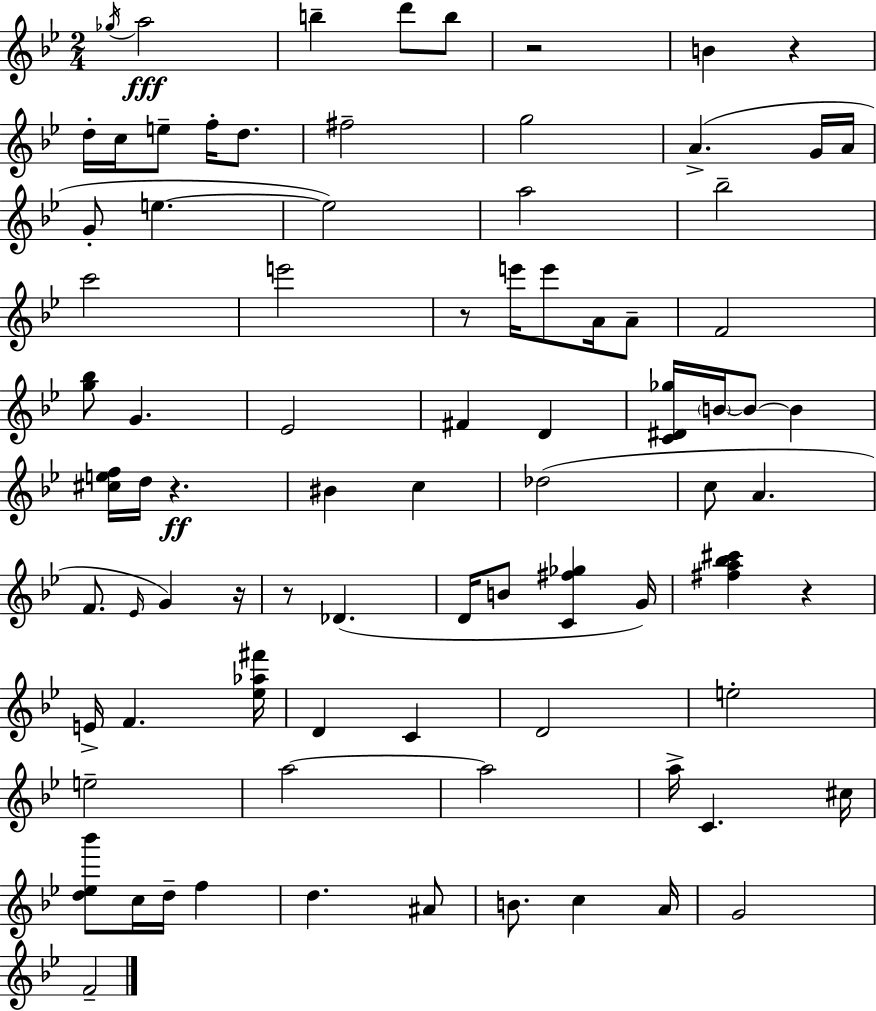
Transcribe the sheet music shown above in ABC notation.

X:1
T:
M:2/4
L:1/8
K:Bb
{/_g/2} !fff!a4 | !tenuto!=b2 d' =b | z4 | =B2 z2 |
.d/2 c/2 !tenuto!=e .f/2 d3/2 | !tenuto!^f4 | g4 | (!accent!A3 G/2 A/2 |
.G =e3- | =e4) | a4 | !tenuto!b4 |
c'4 | =e'4 | z =e'/2 =e' A/2 !tenuto!A | F4 |
[gb] G3 | E4 | ^F2 D2 | [C^D_g]/2 =B/2- =B- =B2 |
[^c=ef]/2 d/2 !ff!z3 | ^B2 c2 | (_d4 | c A3 |
F3/2 {E/2} G2) z/2 | z (_D3 | D/2 =B [C^f_g]2 =G/2) | [^fab^c']2 z2 |
!accent!=E/2 F3 [_e_a^f']/2 | D2 C2 | D4 | .=e4 |
!tenuto!=e4 | a4- | a4 | !accent!a/2 C3 ^c/2 |
[deb'] c/2 !tenuto!d/2 f2 | d3 ^A | =B3/2 c2 A/2 | G4 |
!tenuto!F4 |]